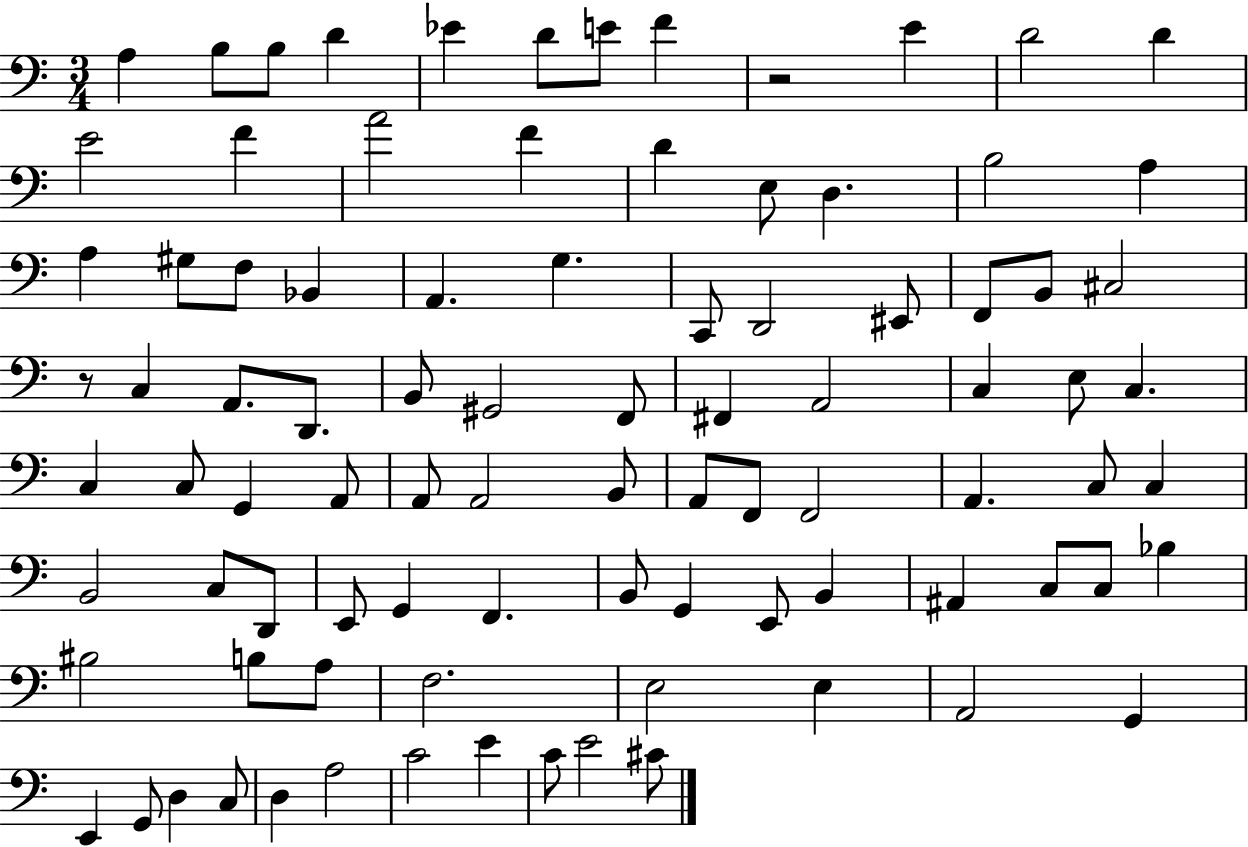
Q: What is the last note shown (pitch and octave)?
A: C#4